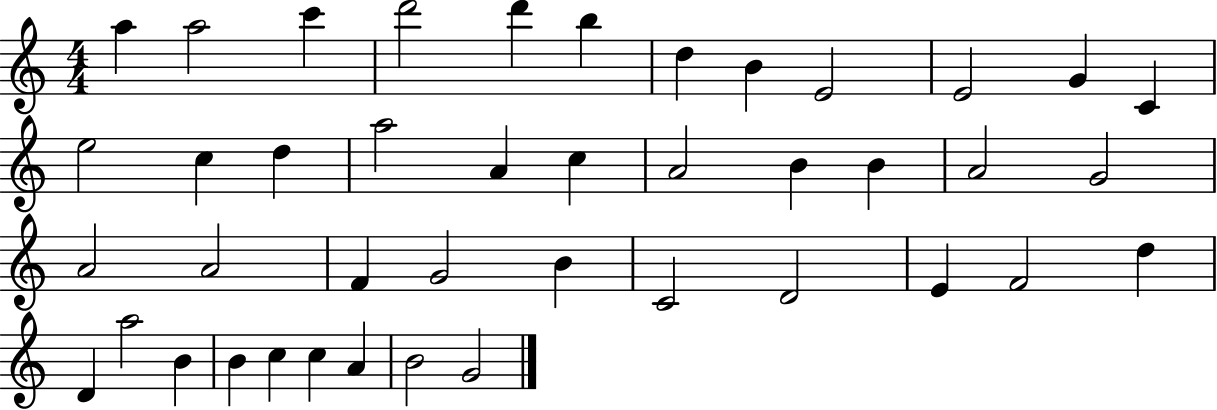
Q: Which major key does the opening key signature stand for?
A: C major